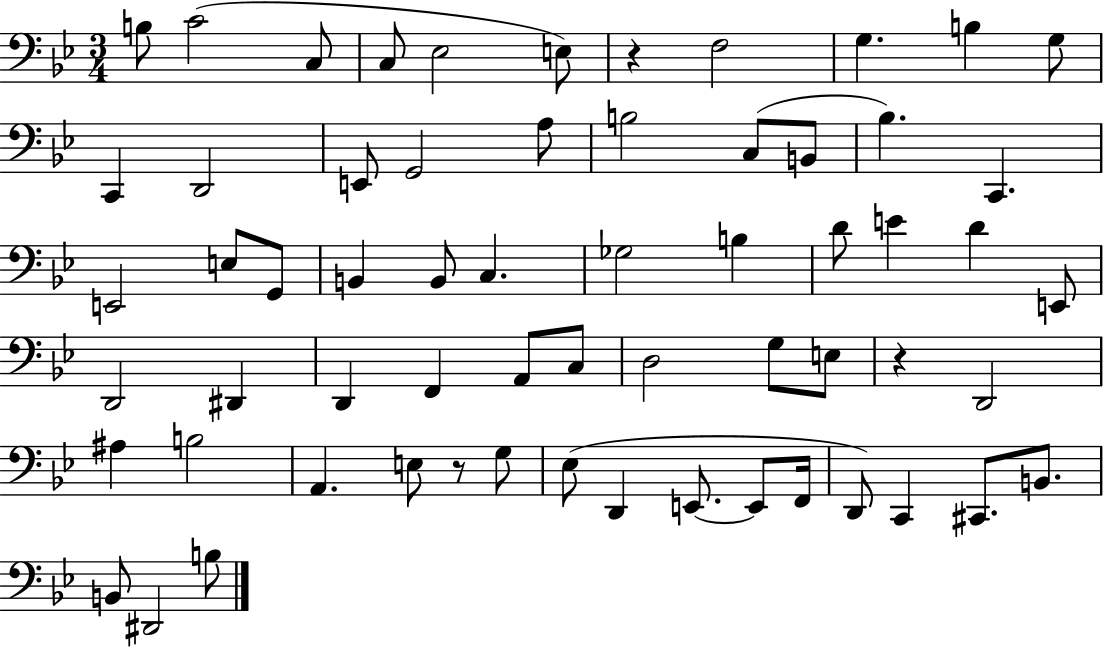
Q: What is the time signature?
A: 3/4